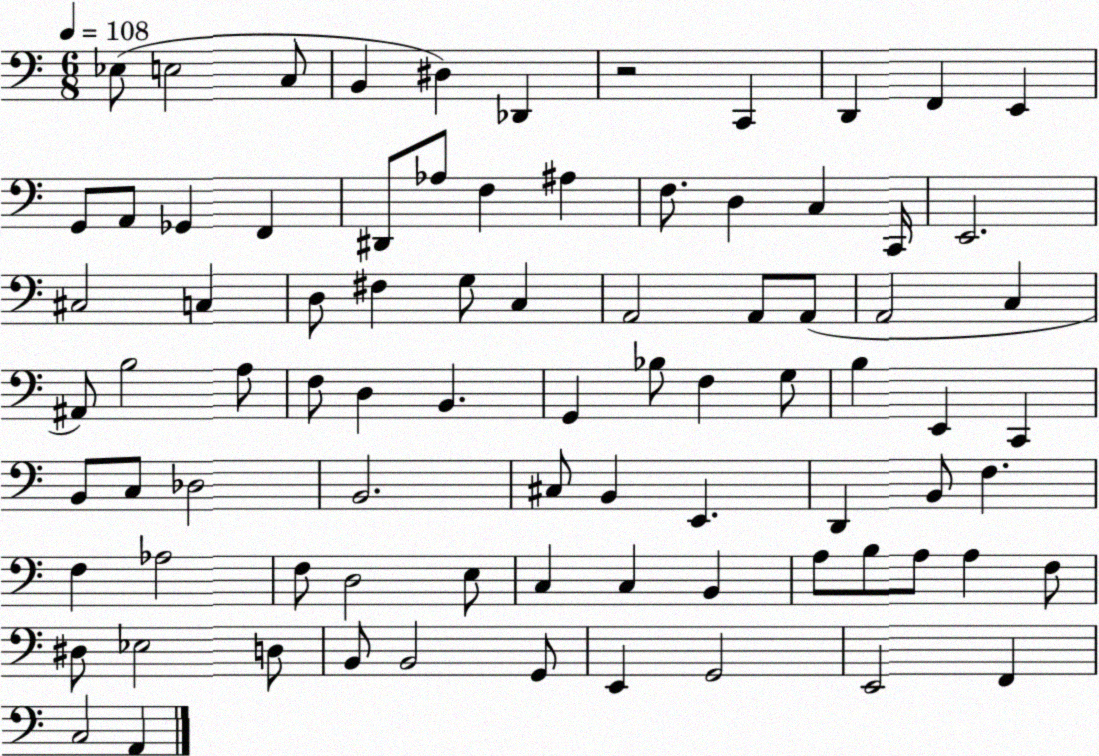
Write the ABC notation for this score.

X:1
T:
M:6/8
L:1/8
Q:1/4=108
K:C clef=bass
(_E, =E,4 C, | B,,2 ^D,2) _D,,2 | z4 C,,2 | D,,2 F,,2 E,,2 |
G,, A,, _G,,2 F,,2 | ^D,, _A, F,2 ^A,2 | F,3/2 D,2 C,2 C,,/2 | E,,6 |
^C,4 =C,2 | D, ^F,2 G, C,2 | A,,4 A,, (A,, | A,,4 C,2 |
^A,,) B,4 =A, | F, D,2 B,,3 | G,,2 _B, F,2 G, | B,2 E,,2 C,,2 |
B,, C, _D,4 | B,,6 | ^C, B,,2 E,,3 | D,,2 B,, F,3 |
F,2 _A,4 | F, D,4 E, | C,2 C,2 B,,2 | A, B, A, A,2 F, |
^D, _E,4 =D, | B,, B,,4 G,, | E,,2 G,,4 | E,,4 F,,2 |
C,4 A,,2 |]